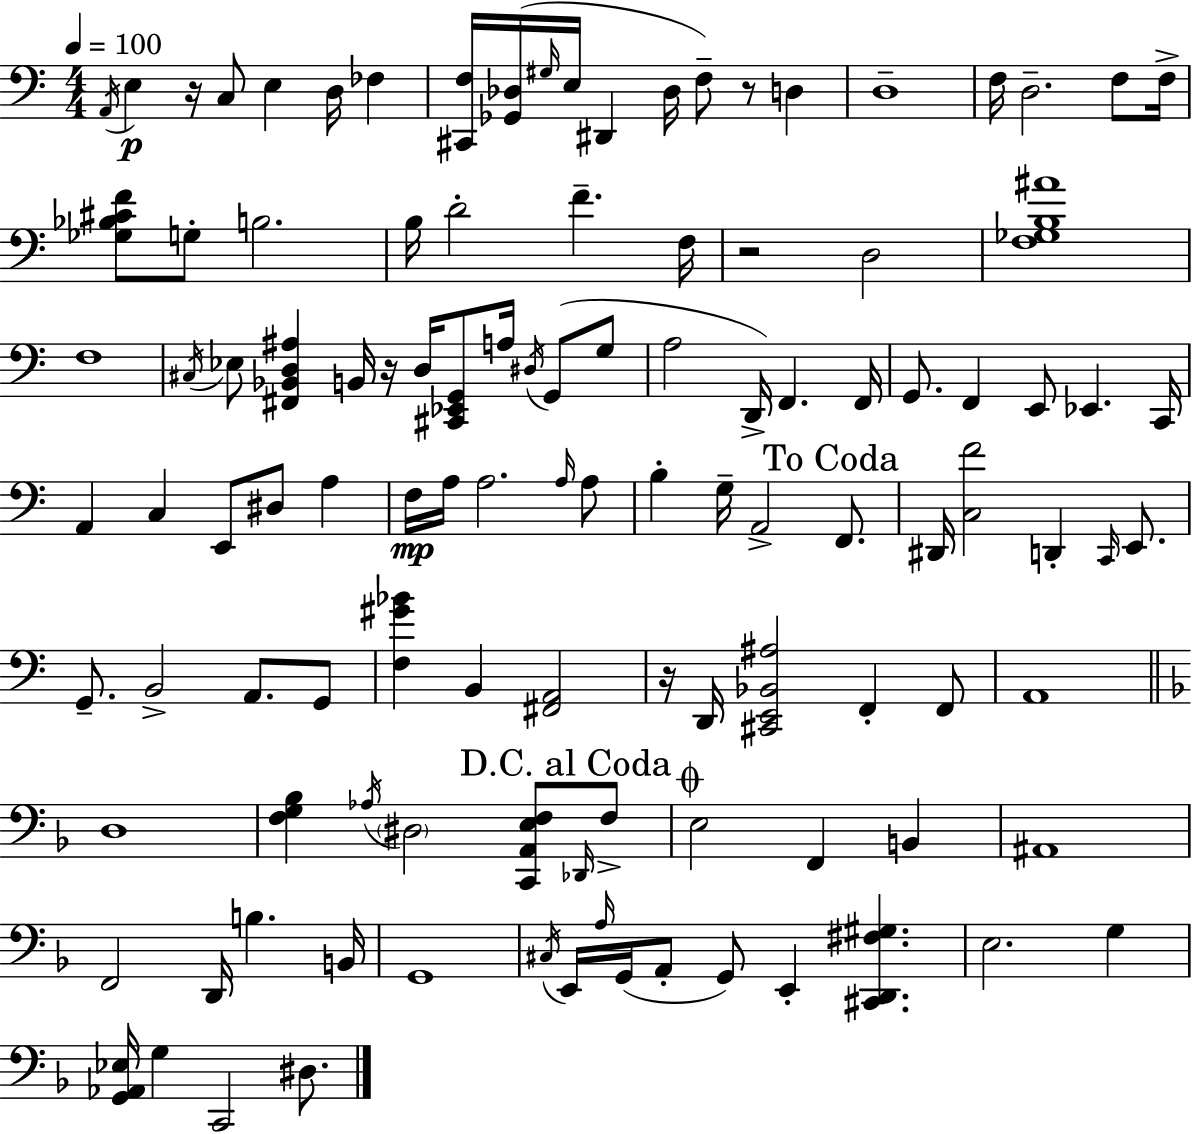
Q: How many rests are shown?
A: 5